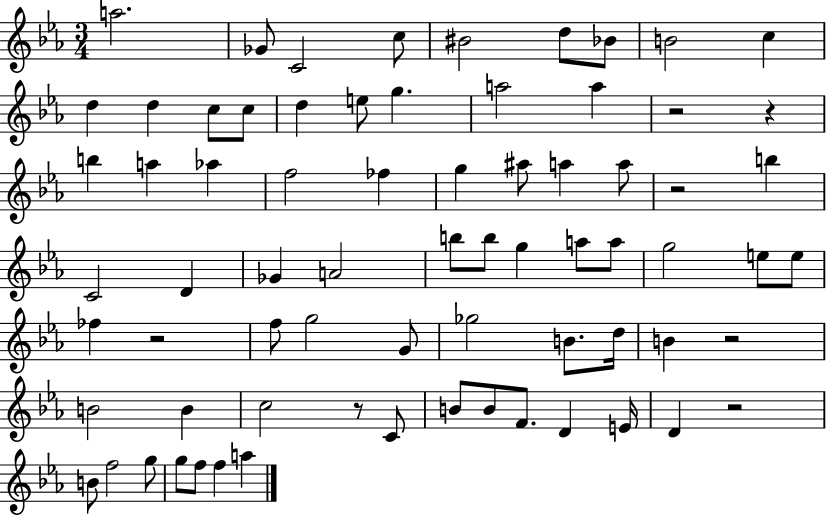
X:1
T:
M:3/4
L:1/8
K:Eb
=a6 | _G C4 c | ^B4 d _B | =B4 c2 |
d2 d2 c c | d2 =e g3 | =a4 =a2 | z4 z2 |
=b2 =a2 _a2 | f4 _f2 | g2 ^a =a2 =a | z4 =b2 |
C4 D2 | _G2 =A4 | =b =b g2 =a =a | g4 =e =e |
_f2 z4 | f g4 G | _g4 =B3/2 d/2 | =B2 z4 |
=B4 =B2 | c4 z C | =B =B F3/2 D2 =E/2 | D2 z4 |
=B f4 g | g f f2 =a2 |]